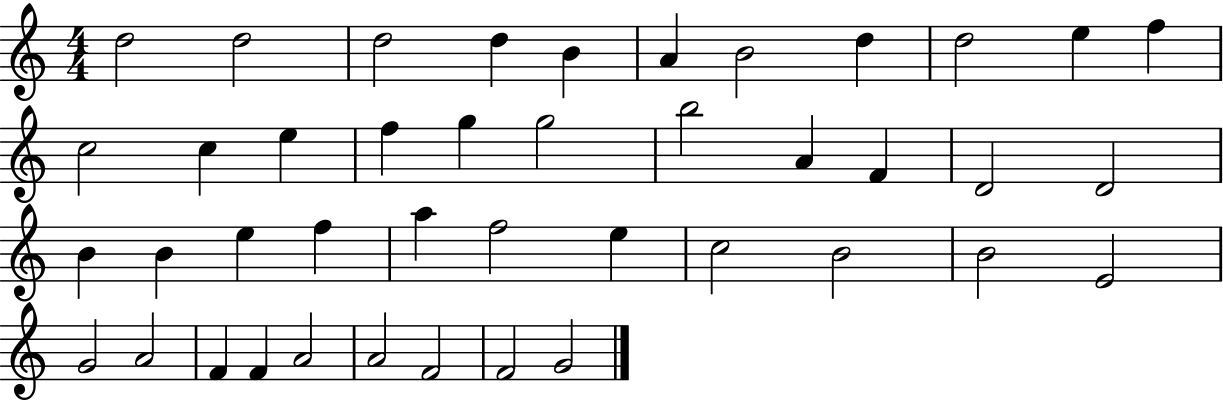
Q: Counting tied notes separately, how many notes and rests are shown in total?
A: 42